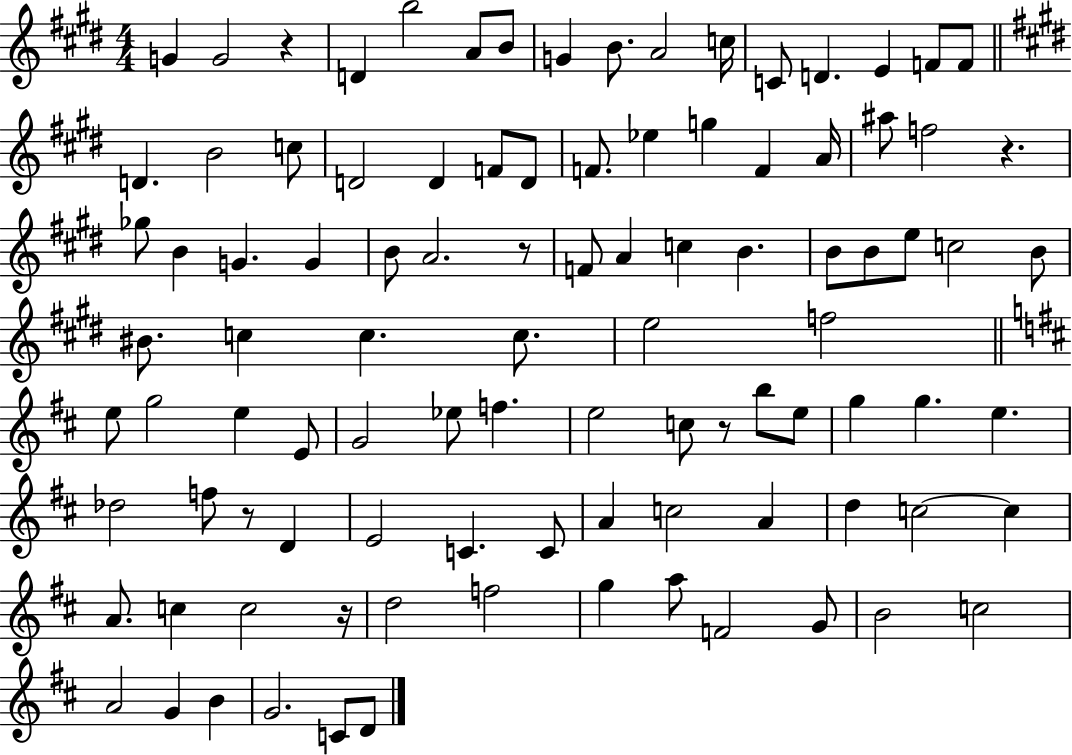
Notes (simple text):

G4/q G4/h R/q D4/q B5/h A4/e B4/e G4/q B4/e. A4/h C5/s C4/e D4/q. E4/q F4/e F4/e D4/q. B4/h C5/e D4/h D4/q F4/e D4/e F4/e. Eb5/q G5/q F4/q A4/s A#5/e F5/h R/q. Gb5/e B4/q G4/q. G4/q B4/e A4/h. R/e F4/e A4/q C5/q B4/q. B4/e B4/e E5/e C5/h B4/e B#4/e. C5/q C5/q. C5/e. E5/h F5/h E5/e G5/h E5/q E4/e G4/h Eb5/e F5/q. E5/h C5/e R/e B5/e E5/e G5/q G5/q. E5/q. Db5/h F5/e R/e D4/q E4/h C4/q. C4/e A4/q C5/h A4/q D5/q C5/h C5/q A4/e. C5/q C5/h R/s D5/h F5/h G5/q A5/e F4/h G4/e B4/h C5/h A4/h G4/q B4/q G4/h. C4/e D4/e